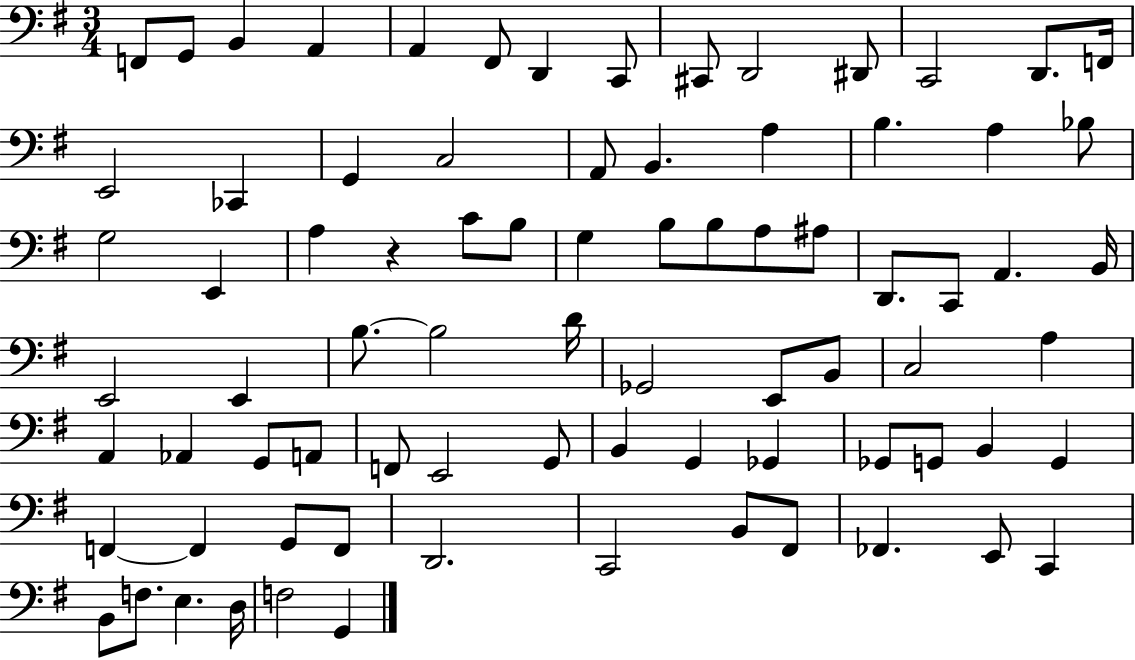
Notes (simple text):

F2/e G2/e B2/q A2/q A2/q F#2/e D2/q C2/e C#2/e D2/h D#2/e C2/h D2/e. F2/s E2/h Cb2/q G2/q C3/h A2/e B2/q. A3/q B3/q. A3/q Bb3/e G3/h E2/q A3/q R/q C4/e B3/e G3/q B3/e B3/e A3/e A#3/e D2/e. C2/e A2/q. B2/s E2/h E2/q B3/e. B3/h D4/s Gb2/h E2/e B2/e C3/h A3/q A2/q Ab2/q G2/e A2/e F2/e E2/h G2/e B2/q G2/q Gb2/q Gb2/e G2/e B2/q G2/q F2/q F2/q G2/e F2/e D2/h. C2/h B2/e F#2/e Fb2/q. E2/e C2/q B2/e F3/e. E3/q. D3/s F3/h G2/q